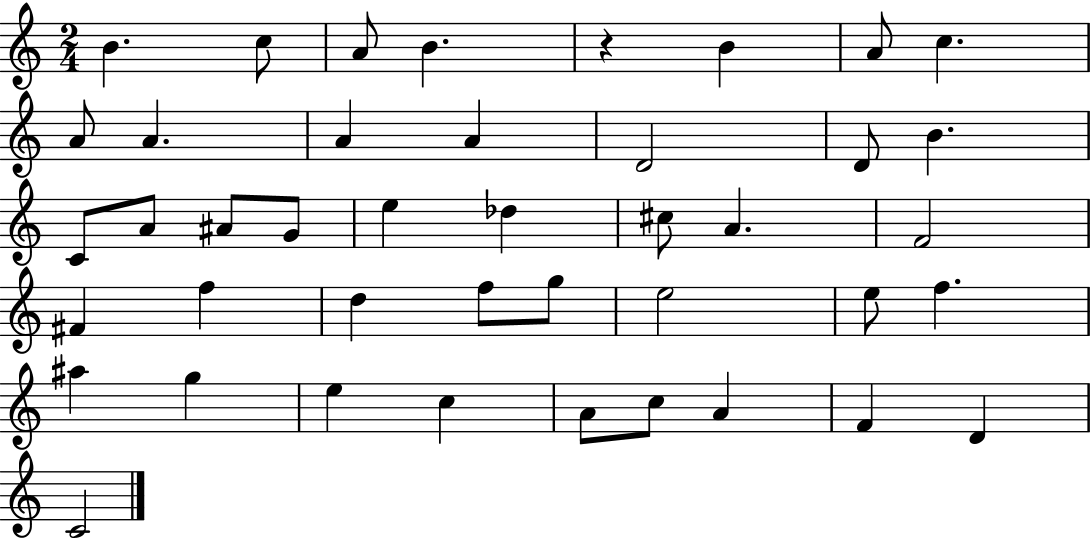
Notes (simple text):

B4/q. C5/e A4/e B4/q. R/q B4/q A4/e C5/q. A4/e A4/q. A4/q A4/q D4/h D4/e B4/q. C4/e A4/e A#4/e G4/e E5/q Db5/q C#5/e A4/q. F4/h F#4/q F5/q D5/q F5/e G5/e E5/h E5/e F5/q. A#5/q G5/q E5/q C5/q A4/e C5/e A4/q F4/q D4/q C4/h